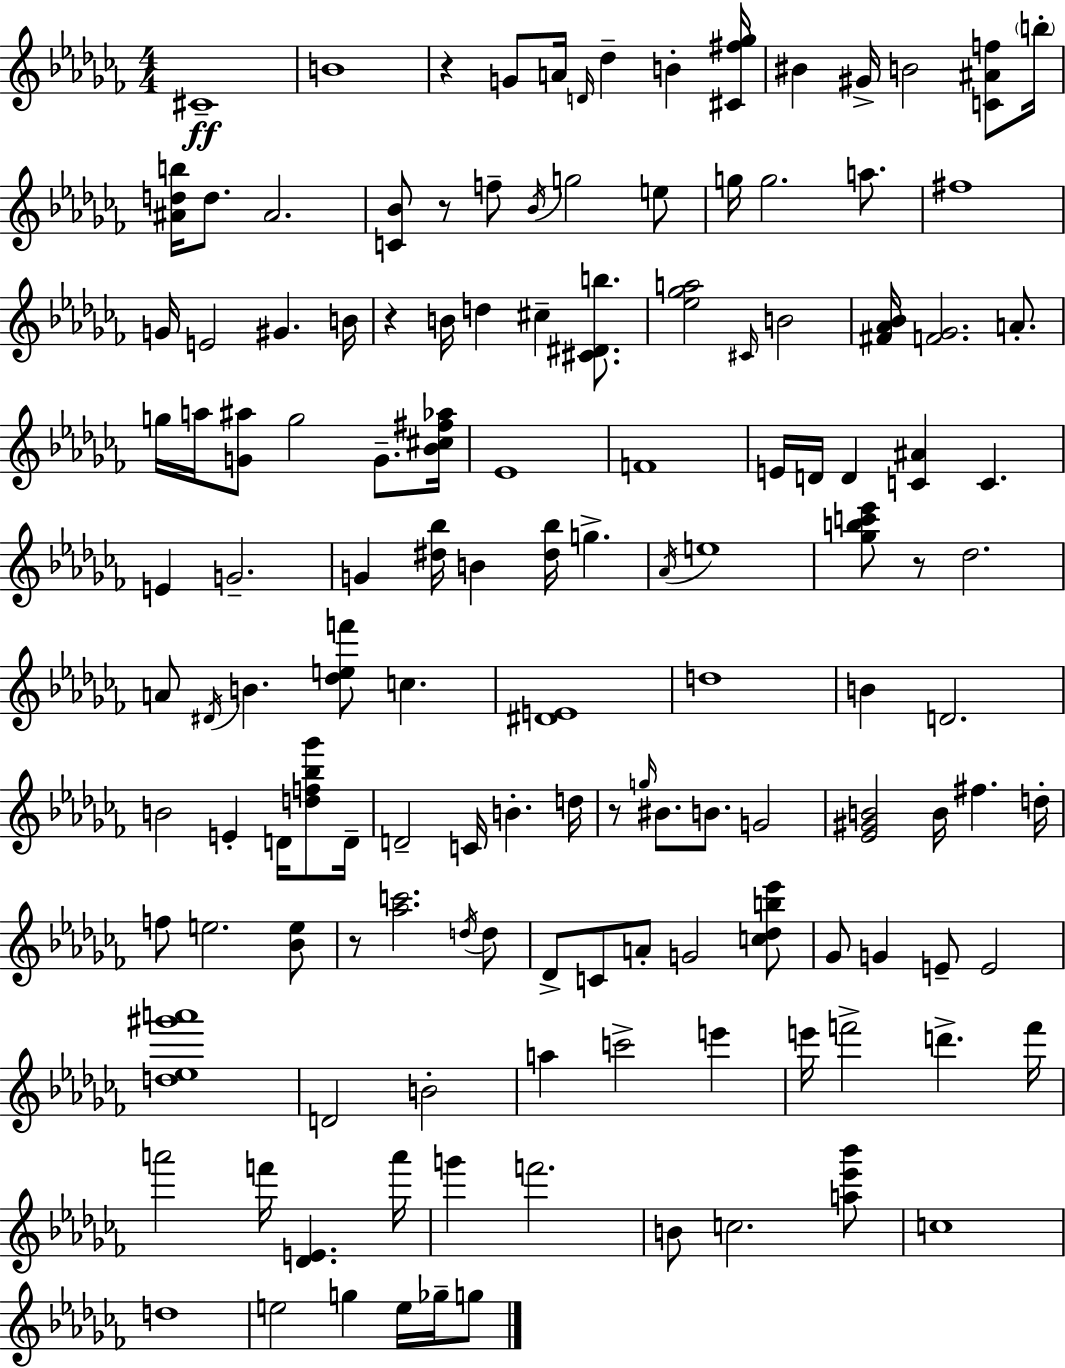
C#4/w B4/w R/q G4/e A4/s {D4/s} Db5/q B4/q [C#4,F#5,Gb5]/s B#4/q G#4/s B4/h [C4,A#4,F5]/e B5/s [A#4,D5,B5]/s D5/e. A#4/h. [C4,Bb4]/e R/e F5/e {Bb4/s} G5/h E5/e G5/s G5/h. A5/e. F#5/w G4/s E4/h G#4/q. B4/s R/q B4/s D5/q C#5/q [C#4,D#4,B5]/e. [Eb5,Gb5,A5]/h {C#4/s} B4/h [F#4,Ab4,Bb4]/s [F4,Gb4]/h. A4/e. G5/s A5/s [G4,A#5]/e G5/h G4/e. [Bb4,C#5,F#5,Ab5]/s Eb4/w F4/w E4/s D4/s D4/q [C4,A#4]/q C4/q. E4/q G4/h. G4/q [D#5,Bb5]/s B4/q [D#5,Bb5]/s G5/q. {Ab4/s} E5/w [Gb5,B5,C6,Eb6]/e R/e Db5/h. A4/e {D#4/s} B4/q. [Db5,E5,F6]/e C5/q. [D#4,E4]/w D5/w B4/q D4/h. B4/h E4/q D4/s [D5,F5,Bb5,Gb6]/e D4/s D4/h C4/s B4/q. D5/s R/e {G5/s} B#4/e. B4/e. G4/h [Eb4,G#4,B4]/h B4/s F#5/q. D5/s F5/e E5/h. [Bb4,E5]/e R/e [Ab5,C6]/h. {D5/s} D5/e Db4/e C4/e A4/e G4/h [C5,Db5,B5,Eb6]/e Gb4/e G4/q E4/e E4/h [D5,Eb5,G#6,A6]/w D4/h B4/h A5/q C6/h E6/q E6/s F6/h D6/q. F6/s A6/h F6/s [Db4,E4]/q. A6/s G6/q F6/h. B4/e C5/h. [A5,Eb6,Bb6]/e C5/w D5/w E5/h G5/q E5/s Gb5/s G5/e